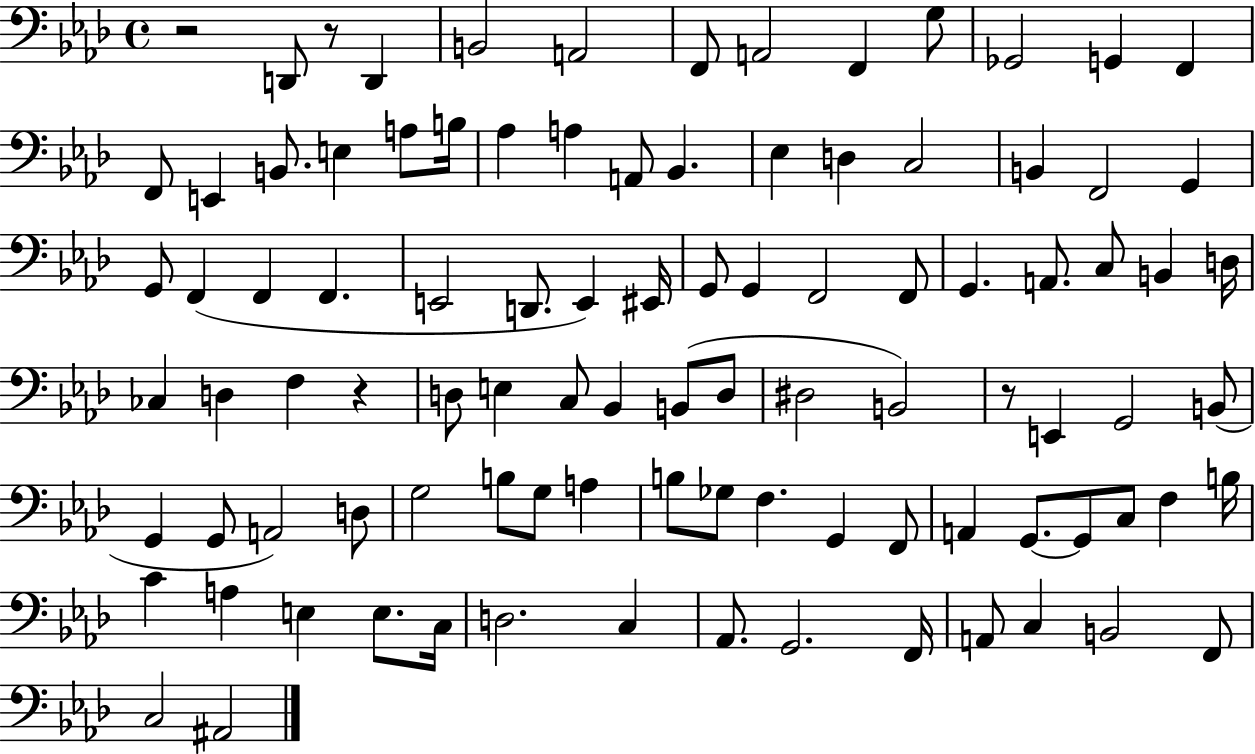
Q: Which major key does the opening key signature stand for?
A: Ab major